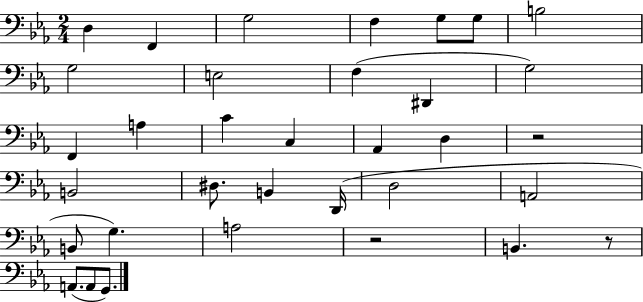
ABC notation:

X:1
T:
M:2/4
L:1/8
K:Eb clef=bass
D,2 F,,2 | G,4 | F,2 G, G, | =B,4 |
G,4 | =E,4 | (F,2 ^D,,2 | G,4) |
F,,2 =A,2 | C2 C,2 | A,,2 D,2 | z4 |
=B,,4 | ^D,3/2 =B,,2 (=D,,/2 | D,4 | =A,,4 |
=B,, G,3) | =A,4 | z4 | =B,,3 z |
(=A,,3/2 =A,, G,,3/2) |]